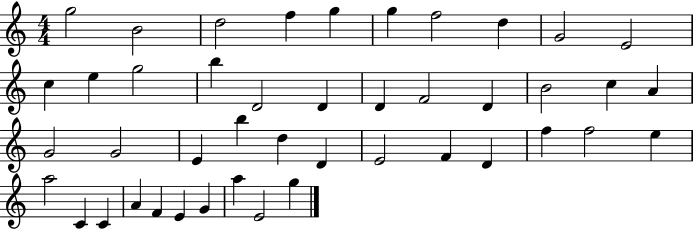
G5/h B4/h D5/h F5/q G5/q G5/q F5/h D5/q G4/h E4/h C5/q E5/q G5/h B5/q D4/h D4/q D4/q F4/h D4/q B4/h C5/q A4/q G4/h G4/h E4/q B5/q D5/q D4/q E4/h F4/q D4/q F5/q F5/h E5/q A5/h C4/q C4/q A4/q F4/q E4/q G4/q A5/q E4/h G5/q